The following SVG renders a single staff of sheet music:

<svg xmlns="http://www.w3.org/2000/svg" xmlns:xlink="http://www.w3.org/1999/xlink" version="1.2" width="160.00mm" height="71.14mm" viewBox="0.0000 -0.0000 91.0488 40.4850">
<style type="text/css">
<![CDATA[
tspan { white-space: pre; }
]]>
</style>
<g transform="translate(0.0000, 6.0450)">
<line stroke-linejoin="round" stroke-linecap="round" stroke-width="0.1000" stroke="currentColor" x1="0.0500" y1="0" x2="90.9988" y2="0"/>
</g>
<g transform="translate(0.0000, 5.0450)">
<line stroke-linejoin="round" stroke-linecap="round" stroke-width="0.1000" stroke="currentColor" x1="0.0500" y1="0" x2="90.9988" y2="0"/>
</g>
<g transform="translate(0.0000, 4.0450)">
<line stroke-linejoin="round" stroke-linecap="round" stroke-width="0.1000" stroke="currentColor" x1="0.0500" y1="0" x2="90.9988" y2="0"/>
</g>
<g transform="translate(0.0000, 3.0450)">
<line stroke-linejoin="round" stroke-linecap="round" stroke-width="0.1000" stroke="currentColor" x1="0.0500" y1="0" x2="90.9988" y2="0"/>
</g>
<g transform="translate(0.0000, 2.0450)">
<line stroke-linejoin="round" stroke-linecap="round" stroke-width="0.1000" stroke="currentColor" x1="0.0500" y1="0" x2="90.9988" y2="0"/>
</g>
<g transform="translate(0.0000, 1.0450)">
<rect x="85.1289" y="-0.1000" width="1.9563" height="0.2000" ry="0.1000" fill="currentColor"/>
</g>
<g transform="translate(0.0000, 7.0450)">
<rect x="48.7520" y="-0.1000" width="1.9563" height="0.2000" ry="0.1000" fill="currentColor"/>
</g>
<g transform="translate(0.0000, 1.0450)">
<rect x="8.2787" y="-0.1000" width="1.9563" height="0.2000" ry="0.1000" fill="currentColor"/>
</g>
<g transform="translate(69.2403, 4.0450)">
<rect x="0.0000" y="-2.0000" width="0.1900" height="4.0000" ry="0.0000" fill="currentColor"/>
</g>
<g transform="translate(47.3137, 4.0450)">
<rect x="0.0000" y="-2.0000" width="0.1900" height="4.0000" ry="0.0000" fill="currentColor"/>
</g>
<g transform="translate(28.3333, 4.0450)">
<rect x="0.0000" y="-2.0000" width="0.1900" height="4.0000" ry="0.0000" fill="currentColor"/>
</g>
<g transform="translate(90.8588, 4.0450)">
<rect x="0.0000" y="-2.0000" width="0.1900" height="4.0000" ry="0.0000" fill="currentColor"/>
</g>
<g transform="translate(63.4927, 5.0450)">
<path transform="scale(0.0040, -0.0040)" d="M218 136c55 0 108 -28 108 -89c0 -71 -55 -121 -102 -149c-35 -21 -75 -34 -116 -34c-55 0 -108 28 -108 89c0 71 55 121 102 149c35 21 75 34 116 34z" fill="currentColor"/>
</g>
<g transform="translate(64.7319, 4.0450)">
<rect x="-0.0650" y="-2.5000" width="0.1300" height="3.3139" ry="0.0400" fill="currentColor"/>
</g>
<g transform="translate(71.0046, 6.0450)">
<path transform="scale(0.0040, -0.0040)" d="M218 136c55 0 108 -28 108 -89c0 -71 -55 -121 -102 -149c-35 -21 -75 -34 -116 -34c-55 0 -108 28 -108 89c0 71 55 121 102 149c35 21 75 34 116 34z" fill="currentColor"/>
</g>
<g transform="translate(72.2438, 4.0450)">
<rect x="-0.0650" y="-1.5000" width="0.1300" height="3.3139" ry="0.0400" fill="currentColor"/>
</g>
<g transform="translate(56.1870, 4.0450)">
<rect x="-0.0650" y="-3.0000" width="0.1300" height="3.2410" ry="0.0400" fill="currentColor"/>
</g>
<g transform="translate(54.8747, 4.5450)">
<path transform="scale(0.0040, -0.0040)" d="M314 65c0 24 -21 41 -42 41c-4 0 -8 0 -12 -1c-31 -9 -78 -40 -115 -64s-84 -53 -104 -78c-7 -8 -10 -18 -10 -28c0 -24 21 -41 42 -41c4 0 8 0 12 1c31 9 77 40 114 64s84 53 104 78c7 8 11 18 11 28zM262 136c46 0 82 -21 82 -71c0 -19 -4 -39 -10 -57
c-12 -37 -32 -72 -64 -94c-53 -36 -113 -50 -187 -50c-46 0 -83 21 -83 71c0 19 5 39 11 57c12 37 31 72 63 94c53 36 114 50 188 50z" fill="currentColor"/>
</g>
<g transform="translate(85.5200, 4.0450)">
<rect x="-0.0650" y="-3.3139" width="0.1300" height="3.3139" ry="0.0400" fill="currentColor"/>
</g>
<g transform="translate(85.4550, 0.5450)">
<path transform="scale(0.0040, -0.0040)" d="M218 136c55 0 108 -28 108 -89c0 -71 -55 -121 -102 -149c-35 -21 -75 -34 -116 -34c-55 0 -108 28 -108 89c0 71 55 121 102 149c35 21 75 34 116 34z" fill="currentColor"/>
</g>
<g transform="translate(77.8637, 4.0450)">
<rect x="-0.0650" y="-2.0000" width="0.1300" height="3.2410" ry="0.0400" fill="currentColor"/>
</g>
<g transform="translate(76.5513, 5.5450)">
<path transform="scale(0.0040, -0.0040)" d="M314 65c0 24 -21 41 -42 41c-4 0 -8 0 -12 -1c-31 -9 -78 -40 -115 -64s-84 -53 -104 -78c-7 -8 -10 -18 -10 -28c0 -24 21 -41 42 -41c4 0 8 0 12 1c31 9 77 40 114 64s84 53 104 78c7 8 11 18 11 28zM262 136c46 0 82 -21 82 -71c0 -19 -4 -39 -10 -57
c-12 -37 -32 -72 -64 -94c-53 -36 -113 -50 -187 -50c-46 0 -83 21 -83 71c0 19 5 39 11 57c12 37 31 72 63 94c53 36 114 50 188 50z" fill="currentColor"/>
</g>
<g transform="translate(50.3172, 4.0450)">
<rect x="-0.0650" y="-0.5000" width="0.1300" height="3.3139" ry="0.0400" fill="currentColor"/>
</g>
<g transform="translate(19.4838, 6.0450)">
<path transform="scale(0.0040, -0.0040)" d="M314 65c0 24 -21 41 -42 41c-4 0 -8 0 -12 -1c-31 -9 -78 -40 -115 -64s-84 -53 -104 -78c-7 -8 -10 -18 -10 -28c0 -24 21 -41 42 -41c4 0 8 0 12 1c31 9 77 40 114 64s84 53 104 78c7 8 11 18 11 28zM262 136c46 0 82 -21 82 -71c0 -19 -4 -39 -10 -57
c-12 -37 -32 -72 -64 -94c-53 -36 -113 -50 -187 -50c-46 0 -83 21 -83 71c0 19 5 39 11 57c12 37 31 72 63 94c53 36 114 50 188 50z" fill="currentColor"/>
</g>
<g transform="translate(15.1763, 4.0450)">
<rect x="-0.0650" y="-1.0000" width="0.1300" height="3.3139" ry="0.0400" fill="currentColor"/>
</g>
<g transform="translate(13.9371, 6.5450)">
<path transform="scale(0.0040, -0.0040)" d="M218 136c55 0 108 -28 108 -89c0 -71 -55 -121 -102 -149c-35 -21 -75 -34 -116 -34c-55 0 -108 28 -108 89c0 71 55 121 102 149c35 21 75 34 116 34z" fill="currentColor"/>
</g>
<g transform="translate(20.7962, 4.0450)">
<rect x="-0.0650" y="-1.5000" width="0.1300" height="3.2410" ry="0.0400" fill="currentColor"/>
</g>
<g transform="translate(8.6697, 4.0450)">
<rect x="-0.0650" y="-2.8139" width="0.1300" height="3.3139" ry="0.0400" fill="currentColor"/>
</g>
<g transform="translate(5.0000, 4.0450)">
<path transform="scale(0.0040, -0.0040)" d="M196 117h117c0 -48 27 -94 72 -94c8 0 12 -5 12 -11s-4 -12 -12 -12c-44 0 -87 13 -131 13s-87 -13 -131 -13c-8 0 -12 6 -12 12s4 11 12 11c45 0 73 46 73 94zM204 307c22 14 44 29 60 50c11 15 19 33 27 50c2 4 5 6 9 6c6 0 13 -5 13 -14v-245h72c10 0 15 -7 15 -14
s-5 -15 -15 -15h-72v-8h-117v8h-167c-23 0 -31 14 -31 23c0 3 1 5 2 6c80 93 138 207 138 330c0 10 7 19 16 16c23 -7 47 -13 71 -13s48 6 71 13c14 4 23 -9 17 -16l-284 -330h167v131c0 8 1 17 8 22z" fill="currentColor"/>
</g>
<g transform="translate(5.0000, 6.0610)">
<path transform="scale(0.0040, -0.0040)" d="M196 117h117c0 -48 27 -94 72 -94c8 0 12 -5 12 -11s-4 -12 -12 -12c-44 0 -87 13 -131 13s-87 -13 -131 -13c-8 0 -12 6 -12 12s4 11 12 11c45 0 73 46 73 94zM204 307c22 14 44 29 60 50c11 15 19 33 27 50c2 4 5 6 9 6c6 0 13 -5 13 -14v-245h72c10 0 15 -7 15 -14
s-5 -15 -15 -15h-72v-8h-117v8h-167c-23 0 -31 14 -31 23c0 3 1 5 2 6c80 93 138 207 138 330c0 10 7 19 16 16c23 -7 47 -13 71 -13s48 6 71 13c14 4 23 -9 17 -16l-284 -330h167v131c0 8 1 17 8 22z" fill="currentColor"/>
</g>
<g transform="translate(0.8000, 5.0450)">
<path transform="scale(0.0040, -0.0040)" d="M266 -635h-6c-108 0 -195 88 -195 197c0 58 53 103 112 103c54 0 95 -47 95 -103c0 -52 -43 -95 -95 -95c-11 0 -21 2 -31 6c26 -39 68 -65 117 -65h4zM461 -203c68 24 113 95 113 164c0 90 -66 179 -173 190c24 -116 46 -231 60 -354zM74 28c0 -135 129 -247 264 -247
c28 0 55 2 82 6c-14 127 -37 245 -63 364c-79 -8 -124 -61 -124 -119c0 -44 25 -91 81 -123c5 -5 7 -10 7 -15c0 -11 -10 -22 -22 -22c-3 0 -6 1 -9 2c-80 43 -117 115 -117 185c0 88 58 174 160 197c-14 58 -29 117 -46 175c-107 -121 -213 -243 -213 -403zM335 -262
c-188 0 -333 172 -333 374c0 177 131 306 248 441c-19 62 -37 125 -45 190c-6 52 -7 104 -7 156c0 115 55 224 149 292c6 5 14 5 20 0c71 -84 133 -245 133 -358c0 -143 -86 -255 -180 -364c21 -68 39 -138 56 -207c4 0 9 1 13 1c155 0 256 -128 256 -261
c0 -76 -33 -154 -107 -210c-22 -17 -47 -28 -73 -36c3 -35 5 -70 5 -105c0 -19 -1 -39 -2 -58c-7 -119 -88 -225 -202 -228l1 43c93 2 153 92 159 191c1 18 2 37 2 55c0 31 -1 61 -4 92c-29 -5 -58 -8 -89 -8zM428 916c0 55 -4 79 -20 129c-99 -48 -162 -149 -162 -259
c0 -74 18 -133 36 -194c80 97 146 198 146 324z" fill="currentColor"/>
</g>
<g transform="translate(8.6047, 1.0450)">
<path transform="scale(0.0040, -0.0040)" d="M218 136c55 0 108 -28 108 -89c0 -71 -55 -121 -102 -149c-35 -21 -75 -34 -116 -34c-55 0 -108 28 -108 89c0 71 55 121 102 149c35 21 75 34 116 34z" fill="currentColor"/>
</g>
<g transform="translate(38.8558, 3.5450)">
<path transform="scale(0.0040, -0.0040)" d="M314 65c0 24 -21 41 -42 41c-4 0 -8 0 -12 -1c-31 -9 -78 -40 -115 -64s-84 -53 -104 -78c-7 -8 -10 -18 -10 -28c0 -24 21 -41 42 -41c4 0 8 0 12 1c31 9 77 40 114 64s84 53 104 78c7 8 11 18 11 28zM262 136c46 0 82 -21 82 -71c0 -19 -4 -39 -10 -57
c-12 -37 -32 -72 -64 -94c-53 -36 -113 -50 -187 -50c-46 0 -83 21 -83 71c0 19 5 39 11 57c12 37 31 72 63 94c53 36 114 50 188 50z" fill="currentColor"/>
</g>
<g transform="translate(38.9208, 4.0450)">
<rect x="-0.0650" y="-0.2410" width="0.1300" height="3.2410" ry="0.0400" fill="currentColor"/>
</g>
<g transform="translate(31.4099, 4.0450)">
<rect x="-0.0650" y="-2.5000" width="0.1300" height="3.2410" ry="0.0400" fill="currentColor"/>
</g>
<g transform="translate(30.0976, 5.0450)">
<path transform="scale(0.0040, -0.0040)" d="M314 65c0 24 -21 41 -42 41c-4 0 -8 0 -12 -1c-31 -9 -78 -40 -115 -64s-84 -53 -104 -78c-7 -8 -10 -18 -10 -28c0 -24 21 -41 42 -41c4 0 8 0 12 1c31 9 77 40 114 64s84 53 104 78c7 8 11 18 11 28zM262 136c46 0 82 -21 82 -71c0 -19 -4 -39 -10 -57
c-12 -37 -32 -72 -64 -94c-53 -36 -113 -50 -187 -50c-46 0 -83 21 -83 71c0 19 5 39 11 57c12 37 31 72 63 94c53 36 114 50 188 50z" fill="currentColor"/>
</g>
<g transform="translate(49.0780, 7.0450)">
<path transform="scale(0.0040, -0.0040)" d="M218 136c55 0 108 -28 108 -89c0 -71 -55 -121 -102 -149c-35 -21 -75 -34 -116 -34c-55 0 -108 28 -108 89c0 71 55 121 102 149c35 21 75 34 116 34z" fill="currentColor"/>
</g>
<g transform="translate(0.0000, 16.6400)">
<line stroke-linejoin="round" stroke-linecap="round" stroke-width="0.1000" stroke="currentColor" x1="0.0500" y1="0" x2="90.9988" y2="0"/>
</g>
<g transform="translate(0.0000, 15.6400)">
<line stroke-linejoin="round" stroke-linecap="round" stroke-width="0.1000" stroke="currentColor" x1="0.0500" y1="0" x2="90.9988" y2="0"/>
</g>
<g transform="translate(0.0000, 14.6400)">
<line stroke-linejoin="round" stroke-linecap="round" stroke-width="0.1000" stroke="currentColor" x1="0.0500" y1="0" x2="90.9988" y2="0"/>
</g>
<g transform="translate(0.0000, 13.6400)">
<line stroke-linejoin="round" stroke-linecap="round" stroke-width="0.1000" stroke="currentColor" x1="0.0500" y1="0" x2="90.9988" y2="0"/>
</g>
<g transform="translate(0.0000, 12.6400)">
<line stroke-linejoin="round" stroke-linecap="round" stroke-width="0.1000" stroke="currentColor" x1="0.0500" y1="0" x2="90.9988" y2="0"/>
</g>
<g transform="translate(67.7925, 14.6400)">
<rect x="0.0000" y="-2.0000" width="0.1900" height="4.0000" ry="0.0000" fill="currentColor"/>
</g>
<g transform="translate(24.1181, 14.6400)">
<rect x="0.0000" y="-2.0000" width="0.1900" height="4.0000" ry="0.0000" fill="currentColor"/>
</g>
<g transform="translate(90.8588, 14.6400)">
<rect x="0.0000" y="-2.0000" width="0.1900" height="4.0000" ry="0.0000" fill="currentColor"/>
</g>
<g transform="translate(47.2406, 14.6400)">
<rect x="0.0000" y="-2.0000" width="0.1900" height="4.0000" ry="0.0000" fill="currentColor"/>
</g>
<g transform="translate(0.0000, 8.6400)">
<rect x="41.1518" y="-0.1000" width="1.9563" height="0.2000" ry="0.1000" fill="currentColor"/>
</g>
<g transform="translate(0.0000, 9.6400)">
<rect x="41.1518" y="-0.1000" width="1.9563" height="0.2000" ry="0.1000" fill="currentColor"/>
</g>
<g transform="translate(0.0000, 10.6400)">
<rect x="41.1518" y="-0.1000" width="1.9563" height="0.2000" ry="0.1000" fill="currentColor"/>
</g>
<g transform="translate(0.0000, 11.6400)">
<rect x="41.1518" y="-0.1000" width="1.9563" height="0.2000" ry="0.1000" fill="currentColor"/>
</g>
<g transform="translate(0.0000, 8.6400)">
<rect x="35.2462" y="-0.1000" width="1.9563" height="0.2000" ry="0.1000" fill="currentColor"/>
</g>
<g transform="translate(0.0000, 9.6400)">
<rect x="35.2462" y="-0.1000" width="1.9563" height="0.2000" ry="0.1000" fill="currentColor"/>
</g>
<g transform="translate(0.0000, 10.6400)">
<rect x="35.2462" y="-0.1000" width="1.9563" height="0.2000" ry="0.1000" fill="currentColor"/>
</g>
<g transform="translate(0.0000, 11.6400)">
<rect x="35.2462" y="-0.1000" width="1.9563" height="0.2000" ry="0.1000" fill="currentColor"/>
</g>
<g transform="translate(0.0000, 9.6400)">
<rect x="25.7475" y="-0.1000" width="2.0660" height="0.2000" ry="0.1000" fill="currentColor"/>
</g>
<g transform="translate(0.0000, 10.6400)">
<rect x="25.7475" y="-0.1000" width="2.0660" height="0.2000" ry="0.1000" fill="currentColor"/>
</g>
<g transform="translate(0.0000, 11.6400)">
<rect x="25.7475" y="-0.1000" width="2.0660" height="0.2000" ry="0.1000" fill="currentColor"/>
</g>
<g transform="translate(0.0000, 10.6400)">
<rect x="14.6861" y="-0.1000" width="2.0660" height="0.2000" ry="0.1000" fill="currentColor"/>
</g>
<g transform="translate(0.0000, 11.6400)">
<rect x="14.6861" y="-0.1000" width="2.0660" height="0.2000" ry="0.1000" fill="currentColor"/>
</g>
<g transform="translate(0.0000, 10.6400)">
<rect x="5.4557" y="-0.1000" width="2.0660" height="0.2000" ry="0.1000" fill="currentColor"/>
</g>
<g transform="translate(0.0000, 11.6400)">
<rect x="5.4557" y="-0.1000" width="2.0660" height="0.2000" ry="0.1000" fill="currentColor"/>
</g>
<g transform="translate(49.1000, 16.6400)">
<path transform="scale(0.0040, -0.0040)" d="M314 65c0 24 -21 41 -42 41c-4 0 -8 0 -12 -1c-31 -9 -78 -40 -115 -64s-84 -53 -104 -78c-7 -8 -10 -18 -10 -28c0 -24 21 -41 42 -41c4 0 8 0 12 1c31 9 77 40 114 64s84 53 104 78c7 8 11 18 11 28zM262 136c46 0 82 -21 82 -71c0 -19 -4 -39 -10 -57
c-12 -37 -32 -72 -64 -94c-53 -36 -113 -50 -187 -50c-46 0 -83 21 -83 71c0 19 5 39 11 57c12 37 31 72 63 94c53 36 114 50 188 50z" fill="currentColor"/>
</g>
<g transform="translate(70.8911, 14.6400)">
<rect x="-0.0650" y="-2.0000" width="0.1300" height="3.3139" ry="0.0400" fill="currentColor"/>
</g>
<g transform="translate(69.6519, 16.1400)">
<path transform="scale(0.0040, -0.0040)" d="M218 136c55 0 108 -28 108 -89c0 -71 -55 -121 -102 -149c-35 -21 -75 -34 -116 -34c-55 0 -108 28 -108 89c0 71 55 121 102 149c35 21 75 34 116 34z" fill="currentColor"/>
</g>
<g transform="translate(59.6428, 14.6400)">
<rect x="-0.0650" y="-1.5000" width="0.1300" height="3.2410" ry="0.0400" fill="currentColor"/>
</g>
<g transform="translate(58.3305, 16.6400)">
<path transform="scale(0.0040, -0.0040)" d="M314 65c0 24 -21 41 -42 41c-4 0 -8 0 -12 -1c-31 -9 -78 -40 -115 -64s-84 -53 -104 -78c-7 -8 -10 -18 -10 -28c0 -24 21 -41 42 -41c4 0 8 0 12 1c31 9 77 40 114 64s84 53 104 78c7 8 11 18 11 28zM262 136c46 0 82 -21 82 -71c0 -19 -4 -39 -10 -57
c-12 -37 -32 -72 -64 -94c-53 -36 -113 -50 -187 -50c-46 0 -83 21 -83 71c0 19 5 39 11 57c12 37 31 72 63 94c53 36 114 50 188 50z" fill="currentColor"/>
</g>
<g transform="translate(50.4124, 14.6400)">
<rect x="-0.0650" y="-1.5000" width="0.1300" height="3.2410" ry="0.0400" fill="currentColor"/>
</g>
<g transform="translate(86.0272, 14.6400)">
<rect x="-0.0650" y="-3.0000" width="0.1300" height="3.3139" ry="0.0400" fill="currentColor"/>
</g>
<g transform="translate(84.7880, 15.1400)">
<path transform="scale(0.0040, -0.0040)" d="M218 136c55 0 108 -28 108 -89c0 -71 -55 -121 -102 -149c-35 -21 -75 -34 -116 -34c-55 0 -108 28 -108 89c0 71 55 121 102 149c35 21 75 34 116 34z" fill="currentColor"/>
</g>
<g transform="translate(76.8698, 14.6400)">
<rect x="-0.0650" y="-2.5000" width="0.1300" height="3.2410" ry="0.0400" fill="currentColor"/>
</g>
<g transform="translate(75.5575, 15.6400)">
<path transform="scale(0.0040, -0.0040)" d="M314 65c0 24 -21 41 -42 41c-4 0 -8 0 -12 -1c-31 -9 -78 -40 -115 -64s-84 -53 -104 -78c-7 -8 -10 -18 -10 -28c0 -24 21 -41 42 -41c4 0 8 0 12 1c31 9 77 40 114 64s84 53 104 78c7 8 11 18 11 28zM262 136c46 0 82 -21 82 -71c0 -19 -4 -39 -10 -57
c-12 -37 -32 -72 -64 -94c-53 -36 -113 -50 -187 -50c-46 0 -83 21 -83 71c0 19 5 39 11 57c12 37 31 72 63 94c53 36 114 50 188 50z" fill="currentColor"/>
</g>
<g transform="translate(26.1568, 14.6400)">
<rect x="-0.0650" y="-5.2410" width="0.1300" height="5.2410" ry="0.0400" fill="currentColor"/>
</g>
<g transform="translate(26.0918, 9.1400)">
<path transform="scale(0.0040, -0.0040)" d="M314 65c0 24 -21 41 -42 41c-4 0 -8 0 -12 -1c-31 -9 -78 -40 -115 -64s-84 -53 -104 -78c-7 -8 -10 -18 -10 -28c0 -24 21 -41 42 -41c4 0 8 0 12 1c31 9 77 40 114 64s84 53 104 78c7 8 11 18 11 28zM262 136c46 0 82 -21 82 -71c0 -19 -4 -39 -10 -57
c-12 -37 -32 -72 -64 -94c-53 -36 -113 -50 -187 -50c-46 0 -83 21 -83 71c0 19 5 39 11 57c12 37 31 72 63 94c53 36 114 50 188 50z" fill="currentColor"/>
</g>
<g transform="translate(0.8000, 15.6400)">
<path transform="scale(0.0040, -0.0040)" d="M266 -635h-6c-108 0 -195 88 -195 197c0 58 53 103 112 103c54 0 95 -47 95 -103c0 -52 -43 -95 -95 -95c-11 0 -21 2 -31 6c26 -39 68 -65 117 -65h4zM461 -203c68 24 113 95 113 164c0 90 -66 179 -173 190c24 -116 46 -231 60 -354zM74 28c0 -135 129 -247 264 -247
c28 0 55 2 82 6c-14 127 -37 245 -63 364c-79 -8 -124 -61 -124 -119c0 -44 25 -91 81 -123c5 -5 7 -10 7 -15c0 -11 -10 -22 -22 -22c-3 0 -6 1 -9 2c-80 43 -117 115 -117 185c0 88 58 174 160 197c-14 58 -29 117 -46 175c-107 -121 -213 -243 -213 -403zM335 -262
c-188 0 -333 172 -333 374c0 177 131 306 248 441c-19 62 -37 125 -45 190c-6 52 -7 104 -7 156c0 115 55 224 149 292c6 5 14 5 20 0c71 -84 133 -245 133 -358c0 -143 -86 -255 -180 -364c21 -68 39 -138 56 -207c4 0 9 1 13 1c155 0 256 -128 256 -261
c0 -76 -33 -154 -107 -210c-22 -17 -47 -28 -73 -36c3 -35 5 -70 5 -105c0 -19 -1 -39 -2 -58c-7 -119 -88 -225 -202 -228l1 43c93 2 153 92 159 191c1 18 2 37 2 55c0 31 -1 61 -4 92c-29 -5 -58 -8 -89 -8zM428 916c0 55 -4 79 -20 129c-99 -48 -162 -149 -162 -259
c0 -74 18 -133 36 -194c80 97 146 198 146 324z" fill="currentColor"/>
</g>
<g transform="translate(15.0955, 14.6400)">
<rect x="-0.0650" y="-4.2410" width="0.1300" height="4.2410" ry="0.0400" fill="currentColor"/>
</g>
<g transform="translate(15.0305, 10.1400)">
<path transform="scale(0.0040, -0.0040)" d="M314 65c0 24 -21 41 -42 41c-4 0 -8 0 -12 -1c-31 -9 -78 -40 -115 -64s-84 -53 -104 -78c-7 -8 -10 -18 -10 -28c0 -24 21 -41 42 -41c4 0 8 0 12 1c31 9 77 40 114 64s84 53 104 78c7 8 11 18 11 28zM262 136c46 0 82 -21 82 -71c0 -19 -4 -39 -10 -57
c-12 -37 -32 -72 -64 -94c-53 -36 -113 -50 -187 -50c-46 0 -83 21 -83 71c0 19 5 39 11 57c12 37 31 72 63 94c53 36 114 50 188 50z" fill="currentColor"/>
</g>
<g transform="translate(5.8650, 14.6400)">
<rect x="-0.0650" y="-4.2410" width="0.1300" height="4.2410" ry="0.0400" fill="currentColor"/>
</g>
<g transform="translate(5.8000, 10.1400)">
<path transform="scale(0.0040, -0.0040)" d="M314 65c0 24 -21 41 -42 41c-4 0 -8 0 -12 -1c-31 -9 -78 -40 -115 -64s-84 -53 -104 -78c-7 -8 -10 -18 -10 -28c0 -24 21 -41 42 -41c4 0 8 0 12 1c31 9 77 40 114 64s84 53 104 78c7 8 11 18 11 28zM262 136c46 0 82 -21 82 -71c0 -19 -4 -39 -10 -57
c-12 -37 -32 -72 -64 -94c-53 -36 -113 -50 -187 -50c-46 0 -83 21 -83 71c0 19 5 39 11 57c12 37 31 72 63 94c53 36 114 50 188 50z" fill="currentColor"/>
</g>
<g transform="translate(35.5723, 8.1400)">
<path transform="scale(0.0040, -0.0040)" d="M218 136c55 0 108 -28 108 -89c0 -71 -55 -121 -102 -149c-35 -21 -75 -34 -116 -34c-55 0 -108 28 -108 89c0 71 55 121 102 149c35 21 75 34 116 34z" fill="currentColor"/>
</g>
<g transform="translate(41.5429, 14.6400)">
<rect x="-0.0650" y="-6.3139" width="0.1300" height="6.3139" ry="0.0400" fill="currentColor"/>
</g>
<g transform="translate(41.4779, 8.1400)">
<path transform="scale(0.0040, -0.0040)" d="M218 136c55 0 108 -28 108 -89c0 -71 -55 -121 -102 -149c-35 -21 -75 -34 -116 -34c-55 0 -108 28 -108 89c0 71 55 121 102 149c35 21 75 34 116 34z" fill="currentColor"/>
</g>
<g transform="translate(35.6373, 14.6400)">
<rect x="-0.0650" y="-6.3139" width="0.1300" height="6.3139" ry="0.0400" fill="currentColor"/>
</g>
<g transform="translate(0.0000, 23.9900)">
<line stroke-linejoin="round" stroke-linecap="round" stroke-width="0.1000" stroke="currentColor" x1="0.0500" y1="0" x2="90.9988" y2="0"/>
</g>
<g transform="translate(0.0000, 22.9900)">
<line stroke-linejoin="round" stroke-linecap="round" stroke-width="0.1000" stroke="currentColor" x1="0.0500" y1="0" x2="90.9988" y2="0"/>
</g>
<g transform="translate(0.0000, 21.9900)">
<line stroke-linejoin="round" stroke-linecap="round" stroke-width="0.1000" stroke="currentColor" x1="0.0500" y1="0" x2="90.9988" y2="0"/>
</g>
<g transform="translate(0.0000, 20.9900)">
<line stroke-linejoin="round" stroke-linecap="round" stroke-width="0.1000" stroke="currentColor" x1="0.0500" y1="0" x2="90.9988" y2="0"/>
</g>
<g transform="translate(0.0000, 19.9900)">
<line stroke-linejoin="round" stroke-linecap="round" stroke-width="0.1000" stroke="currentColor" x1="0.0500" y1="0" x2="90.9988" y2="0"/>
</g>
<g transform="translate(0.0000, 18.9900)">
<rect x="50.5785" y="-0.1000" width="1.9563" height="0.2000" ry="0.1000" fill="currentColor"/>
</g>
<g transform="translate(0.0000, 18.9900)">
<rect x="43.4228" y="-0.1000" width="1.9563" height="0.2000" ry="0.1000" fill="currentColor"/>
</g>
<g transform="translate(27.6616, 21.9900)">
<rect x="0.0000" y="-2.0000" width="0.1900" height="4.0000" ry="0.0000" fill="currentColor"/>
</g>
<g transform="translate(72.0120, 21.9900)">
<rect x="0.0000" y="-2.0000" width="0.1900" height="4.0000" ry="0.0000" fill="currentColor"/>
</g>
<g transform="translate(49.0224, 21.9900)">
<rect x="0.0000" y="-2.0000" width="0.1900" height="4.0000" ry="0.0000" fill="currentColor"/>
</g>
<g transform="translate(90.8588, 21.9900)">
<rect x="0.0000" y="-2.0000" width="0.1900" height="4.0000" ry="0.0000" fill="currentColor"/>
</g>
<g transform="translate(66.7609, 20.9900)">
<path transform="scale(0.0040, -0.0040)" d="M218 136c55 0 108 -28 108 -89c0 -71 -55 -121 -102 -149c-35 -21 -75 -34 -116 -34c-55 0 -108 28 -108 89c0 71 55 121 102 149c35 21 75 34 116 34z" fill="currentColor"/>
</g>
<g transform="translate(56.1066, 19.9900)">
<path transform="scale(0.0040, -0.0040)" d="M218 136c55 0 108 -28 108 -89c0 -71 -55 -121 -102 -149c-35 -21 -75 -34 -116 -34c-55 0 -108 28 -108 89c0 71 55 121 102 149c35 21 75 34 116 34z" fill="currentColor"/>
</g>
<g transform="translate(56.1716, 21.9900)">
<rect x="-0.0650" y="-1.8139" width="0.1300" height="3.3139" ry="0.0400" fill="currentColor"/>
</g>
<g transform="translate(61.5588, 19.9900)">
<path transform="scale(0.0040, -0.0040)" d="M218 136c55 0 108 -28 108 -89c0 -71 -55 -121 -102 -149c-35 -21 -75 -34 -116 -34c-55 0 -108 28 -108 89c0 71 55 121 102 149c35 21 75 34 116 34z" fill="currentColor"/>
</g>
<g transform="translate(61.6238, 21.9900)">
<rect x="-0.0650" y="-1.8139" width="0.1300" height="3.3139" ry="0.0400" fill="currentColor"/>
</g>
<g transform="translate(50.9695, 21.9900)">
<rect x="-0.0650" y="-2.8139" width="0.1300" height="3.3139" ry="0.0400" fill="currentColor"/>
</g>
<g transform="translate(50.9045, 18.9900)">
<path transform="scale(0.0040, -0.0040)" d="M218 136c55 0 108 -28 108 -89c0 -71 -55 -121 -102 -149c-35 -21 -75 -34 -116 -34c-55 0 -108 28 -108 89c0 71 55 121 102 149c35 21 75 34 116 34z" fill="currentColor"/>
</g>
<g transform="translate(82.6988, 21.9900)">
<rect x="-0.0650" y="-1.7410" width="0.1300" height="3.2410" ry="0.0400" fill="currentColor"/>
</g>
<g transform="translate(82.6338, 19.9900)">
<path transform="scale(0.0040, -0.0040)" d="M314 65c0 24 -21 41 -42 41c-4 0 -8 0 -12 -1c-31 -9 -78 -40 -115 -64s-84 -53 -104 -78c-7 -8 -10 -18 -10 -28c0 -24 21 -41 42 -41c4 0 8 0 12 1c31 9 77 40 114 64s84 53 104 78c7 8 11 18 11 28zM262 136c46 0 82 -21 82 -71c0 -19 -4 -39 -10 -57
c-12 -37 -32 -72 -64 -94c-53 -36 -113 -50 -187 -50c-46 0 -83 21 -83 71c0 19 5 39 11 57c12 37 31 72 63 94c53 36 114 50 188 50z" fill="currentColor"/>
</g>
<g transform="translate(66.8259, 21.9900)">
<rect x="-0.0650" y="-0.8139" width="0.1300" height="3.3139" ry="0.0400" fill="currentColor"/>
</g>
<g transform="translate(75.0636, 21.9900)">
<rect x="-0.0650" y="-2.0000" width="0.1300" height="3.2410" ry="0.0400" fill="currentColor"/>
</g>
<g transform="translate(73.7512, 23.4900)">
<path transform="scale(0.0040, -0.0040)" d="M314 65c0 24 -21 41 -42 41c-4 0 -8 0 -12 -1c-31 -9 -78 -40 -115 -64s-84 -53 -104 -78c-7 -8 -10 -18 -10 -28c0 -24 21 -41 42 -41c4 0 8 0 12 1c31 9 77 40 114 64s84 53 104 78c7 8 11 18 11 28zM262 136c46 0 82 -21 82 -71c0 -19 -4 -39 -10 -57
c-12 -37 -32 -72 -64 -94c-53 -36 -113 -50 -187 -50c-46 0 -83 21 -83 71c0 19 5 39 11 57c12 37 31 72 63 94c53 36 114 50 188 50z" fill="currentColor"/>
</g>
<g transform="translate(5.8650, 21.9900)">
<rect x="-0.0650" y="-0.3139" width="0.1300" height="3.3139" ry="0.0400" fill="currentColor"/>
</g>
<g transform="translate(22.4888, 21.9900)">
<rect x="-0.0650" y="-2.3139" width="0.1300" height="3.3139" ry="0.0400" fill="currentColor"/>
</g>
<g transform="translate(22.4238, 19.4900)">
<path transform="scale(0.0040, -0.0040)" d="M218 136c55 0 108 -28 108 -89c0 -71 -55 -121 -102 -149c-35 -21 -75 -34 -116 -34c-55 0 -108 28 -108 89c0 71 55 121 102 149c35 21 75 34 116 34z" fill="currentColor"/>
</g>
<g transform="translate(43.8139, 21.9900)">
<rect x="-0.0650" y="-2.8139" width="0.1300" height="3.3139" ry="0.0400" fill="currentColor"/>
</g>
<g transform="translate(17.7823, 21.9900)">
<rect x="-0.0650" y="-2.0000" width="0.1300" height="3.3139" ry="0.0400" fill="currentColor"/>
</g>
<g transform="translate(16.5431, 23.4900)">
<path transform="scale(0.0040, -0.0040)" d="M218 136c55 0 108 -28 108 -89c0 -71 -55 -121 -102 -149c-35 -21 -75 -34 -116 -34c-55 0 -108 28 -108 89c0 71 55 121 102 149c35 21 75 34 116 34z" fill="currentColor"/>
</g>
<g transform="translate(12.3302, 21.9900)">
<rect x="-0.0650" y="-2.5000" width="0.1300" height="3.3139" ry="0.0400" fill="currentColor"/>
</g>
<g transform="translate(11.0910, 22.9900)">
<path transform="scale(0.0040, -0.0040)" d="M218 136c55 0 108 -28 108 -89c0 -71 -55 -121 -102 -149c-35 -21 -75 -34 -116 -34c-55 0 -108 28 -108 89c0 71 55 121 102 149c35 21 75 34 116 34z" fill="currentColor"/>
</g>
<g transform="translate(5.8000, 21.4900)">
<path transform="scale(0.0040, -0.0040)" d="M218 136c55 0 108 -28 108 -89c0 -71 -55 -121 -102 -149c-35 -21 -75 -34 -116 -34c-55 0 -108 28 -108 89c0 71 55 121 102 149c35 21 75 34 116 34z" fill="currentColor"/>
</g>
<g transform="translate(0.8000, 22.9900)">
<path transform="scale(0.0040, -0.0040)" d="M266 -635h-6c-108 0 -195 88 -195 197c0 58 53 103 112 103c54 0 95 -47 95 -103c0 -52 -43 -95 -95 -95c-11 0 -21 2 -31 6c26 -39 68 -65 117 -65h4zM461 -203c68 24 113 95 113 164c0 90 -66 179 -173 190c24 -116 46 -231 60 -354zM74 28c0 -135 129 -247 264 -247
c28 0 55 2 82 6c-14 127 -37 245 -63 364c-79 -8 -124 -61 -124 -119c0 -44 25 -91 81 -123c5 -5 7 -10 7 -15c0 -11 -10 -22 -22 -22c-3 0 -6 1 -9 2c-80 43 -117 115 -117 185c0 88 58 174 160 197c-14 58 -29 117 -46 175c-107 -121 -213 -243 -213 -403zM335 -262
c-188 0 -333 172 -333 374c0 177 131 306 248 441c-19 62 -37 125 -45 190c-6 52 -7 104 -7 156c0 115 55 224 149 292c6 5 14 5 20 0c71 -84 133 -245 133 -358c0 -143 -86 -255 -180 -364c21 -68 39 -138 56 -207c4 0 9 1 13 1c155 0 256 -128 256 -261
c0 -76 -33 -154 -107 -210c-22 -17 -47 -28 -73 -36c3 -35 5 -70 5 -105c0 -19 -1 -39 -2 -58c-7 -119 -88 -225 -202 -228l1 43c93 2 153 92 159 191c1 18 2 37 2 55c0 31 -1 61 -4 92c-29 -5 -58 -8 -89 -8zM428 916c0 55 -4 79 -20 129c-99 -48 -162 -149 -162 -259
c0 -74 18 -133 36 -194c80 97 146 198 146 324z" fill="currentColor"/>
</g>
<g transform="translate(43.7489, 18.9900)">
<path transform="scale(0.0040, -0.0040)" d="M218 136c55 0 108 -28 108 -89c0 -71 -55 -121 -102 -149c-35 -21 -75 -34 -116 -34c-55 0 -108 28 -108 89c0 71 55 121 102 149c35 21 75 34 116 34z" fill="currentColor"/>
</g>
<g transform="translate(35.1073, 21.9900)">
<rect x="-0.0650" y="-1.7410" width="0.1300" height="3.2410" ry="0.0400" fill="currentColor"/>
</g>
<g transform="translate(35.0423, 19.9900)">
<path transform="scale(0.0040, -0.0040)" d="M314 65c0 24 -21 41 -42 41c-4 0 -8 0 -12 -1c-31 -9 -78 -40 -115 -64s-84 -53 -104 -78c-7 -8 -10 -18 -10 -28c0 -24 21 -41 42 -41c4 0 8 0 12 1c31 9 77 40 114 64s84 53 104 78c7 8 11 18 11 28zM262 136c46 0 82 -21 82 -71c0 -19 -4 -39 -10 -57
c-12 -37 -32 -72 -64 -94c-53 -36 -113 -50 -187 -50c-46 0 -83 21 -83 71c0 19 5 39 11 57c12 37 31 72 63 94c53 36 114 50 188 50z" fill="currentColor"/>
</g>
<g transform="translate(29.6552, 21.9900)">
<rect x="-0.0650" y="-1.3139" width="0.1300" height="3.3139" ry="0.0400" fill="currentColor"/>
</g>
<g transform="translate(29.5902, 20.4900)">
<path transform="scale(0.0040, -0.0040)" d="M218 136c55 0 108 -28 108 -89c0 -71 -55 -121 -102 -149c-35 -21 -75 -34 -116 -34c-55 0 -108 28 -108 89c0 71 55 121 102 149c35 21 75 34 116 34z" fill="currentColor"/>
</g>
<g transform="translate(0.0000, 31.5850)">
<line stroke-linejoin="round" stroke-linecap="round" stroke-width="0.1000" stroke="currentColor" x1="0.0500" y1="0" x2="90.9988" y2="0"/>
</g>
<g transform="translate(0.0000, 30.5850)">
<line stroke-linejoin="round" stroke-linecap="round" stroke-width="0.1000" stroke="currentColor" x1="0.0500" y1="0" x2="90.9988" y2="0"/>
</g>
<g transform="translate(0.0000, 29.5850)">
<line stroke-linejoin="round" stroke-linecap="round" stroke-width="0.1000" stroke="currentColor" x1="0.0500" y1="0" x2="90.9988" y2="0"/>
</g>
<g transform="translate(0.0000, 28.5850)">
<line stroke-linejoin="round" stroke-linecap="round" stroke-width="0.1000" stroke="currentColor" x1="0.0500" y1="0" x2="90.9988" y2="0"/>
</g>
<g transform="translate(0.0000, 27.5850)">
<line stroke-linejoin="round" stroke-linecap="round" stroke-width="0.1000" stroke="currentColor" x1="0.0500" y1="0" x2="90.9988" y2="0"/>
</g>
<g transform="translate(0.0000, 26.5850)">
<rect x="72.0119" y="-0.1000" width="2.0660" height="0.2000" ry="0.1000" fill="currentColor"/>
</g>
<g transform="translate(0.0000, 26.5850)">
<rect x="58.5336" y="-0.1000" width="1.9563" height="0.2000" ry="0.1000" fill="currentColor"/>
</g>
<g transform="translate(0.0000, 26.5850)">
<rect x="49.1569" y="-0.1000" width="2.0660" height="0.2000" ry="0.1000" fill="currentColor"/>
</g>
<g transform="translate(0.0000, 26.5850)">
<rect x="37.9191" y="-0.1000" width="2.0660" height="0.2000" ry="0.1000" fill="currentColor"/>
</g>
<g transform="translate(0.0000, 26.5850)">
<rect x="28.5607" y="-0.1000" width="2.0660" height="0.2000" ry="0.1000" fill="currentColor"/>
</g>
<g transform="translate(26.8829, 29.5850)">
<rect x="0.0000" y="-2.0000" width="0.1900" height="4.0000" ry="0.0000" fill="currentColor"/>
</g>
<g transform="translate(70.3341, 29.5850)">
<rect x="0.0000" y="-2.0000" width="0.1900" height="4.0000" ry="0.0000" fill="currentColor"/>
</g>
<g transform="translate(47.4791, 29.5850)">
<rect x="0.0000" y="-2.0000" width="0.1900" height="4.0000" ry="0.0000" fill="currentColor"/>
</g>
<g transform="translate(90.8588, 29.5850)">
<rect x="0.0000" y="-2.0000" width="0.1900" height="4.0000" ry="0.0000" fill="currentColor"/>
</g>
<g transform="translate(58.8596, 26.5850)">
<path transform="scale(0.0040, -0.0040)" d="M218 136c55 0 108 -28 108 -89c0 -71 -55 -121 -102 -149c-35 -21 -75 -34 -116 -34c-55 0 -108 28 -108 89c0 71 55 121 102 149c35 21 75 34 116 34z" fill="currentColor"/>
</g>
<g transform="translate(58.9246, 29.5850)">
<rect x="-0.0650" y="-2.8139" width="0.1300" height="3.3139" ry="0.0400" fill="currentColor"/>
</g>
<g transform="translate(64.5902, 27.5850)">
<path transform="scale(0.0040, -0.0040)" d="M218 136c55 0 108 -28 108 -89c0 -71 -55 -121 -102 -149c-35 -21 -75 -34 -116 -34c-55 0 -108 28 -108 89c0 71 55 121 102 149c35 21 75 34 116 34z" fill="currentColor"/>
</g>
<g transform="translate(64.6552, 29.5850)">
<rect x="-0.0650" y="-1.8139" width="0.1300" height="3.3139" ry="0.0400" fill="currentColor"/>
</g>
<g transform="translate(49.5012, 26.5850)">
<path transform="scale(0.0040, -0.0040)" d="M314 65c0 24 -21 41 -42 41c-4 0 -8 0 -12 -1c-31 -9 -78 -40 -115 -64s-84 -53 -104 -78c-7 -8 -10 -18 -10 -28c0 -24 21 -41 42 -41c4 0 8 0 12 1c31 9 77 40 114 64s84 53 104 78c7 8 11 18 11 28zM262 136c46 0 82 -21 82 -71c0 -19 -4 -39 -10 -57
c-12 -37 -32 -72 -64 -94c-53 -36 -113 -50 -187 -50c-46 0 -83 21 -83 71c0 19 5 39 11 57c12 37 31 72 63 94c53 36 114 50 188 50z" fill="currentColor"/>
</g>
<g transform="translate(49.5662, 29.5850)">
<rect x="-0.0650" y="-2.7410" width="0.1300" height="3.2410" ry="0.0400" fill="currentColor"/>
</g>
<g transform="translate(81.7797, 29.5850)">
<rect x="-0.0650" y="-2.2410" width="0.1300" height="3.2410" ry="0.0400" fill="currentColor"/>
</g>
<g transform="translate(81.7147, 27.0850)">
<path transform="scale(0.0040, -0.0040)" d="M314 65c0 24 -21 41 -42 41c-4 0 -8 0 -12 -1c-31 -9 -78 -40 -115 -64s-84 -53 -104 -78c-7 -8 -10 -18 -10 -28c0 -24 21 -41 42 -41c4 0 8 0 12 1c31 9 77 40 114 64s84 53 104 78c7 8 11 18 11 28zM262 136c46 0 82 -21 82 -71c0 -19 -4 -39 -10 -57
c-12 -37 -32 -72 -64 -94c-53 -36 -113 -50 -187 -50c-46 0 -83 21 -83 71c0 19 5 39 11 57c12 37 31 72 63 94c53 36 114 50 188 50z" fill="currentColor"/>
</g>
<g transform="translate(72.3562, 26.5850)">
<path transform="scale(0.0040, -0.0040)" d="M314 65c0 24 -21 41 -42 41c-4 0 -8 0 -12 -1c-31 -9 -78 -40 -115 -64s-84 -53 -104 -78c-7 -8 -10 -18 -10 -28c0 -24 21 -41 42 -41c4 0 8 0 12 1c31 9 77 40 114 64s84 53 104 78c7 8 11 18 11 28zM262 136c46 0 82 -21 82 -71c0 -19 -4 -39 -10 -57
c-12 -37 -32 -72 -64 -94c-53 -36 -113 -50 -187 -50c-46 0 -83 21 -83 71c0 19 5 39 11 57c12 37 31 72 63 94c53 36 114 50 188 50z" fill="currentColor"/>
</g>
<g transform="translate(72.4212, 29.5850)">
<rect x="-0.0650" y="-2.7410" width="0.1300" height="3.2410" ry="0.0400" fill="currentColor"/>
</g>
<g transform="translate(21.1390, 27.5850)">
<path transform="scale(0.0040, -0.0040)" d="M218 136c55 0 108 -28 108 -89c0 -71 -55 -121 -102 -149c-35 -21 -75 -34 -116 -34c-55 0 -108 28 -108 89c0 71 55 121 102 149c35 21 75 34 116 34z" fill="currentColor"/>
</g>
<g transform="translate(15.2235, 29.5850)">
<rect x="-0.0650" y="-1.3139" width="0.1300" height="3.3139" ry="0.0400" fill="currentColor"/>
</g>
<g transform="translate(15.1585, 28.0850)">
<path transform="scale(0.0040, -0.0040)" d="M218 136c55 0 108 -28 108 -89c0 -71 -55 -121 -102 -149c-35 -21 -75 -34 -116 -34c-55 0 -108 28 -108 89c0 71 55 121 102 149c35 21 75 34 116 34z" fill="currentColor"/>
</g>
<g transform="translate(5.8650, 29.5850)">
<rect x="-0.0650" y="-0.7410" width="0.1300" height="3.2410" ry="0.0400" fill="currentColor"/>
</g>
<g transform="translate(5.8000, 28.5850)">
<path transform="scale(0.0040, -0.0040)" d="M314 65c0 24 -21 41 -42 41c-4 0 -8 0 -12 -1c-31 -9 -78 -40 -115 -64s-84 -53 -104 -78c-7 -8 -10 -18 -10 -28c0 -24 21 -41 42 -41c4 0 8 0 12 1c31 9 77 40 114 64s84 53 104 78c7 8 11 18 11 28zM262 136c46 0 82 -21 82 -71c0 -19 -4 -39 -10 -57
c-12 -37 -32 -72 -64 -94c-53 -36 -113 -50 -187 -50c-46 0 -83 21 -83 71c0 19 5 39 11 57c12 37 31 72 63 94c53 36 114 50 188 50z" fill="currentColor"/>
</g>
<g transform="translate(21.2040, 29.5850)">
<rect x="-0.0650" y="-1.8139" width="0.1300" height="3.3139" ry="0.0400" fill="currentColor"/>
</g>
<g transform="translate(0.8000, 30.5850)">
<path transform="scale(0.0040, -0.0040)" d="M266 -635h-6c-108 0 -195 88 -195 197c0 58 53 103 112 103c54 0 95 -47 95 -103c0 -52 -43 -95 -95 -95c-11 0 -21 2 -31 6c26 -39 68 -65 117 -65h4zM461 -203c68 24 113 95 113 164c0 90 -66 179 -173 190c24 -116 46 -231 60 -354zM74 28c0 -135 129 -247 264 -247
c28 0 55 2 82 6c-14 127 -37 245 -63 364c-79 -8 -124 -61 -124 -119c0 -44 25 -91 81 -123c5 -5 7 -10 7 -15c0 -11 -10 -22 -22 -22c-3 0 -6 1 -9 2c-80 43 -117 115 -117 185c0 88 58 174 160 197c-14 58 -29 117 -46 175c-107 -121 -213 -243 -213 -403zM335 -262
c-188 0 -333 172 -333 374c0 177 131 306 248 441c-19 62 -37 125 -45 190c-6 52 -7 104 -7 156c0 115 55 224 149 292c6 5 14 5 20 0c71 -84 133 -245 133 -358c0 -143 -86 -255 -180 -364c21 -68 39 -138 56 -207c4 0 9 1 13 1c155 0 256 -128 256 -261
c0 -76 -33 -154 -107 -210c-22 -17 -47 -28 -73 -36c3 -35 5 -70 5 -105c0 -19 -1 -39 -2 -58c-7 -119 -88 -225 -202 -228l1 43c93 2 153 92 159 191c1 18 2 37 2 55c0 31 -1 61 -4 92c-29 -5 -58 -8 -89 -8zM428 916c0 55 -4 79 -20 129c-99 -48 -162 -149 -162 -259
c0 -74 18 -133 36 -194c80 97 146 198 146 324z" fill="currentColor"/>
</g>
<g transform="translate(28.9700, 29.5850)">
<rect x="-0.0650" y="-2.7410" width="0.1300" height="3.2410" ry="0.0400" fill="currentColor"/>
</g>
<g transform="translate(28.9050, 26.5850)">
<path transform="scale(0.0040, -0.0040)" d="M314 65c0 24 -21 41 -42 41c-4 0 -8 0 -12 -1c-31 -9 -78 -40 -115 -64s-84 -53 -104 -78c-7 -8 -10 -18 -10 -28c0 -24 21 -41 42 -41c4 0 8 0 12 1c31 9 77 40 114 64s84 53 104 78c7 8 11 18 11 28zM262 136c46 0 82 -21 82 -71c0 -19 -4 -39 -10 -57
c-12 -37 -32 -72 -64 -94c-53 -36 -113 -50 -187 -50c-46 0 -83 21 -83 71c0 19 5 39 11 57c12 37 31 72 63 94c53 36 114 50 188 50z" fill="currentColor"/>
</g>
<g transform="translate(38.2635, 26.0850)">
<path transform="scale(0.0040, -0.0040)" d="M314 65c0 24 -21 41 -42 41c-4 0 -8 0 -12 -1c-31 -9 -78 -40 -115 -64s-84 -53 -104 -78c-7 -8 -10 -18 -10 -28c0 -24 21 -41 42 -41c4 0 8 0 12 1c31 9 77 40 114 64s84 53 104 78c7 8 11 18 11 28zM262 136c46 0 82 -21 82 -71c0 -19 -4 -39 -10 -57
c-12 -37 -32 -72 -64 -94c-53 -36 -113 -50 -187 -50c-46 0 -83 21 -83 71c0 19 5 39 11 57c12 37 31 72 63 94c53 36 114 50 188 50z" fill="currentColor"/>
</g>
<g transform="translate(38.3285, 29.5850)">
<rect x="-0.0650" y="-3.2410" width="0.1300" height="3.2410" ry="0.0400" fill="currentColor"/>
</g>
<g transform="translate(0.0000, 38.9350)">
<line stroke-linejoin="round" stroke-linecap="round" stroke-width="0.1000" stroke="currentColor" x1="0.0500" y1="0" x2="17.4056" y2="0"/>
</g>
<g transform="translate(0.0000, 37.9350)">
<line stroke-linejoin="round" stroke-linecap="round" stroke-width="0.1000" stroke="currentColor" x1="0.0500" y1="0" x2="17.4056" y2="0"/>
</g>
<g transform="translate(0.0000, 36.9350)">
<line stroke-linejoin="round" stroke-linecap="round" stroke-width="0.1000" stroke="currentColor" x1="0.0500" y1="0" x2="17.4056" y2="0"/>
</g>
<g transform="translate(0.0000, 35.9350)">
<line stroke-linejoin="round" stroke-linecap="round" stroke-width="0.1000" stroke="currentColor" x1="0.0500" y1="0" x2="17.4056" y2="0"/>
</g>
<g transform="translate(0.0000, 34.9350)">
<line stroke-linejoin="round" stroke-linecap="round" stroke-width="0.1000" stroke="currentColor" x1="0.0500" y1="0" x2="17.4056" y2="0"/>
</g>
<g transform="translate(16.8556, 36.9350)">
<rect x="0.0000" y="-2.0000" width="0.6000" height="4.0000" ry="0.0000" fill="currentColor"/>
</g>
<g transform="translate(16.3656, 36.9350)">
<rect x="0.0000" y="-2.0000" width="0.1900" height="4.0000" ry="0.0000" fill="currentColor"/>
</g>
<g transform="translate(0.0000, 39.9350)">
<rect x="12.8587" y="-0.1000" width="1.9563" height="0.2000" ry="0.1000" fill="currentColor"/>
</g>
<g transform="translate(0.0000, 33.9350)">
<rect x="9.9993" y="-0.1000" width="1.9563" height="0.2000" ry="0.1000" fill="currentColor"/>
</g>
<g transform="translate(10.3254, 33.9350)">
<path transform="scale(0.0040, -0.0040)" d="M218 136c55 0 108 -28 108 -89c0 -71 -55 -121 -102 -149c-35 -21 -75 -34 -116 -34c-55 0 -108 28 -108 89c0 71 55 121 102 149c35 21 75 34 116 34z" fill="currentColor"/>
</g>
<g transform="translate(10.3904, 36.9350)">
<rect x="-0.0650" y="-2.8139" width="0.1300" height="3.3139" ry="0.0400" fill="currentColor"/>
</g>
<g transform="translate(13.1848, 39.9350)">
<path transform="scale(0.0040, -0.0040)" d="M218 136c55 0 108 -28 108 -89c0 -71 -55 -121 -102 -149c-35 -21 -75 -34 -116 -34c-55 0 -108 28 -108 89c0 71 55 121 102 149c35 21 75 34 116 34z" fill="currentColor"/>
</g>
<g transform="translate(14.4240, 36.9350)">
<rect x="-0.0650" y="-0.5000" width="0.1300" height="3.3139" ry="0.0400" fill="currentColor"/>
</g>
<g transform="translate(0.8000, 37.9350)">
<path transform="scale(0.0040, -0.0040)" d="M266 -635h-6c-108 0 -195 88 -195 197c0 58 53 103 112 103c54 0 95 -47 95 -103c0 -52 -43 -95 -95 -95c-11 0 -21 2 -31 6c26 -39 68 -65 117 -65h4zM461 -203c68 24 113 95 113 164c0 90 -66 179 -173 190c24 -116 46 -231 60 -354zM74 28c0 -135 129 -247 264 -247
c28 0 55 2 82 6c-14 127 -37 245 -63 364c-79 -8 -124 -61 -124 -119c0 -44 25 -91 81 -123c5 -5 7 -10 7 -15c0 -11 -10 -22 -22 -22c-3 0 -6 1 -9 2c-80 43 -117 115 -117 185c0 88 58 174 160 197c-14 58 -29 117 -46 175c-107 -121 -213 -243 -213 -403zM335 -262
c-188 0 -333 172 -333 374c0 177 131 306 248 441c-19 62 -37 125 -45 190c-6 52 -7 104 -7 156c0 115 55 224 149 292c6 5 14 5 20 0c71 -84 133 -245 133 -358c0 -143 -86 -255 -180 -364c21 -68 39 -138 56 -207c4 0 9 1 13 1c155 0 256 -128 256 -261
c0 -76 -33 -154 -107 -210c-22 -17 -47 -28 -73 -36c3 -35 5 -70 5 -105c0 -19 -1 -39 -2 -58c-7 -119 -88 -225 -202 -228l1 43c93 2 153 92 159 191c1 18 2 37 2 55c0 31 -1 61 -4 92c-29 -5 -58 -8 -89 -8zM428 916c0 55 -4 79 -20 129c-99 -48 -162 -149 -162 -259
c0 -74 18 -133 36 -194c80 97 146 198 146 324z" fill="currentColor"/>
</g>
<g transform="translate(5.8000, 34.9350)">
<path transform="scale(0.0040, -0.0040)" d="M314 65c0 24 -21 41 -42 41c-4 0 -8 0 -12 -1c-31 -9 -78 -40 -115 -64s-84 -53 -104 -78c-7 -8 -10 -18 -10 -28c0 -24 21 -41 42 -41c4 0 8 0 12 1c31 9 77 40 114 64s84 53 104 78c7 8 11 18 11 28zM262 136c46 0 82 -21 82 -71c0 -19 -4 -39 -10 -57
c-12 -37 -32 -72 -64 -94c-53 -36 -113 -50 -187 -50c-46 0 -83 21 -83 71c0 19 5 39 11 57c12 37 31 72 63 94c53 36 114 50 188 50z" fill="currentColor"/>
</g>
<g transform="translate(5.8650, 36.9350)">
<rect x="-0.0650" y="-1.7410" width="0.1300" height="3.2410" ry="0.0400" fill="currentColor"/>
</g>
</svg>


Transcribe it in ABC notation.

X:1
T:
M:4/4
L:1/8
K:C
a2 D2 E4 | G4 c4 | C2 A4 G2 | E2 F4 b2 |
d'4 d'4 | f'4 a'2 a'2 | E4 E4 | F2 G4 A2 |
c2 G2 F2 g2 | e2 f4 a2 | a2 f2 f2 d2 | F4 f4 |
d4 e2 f2 | a4 b4 | a4 a2 f2 | a4 g4 |
f4 a2 C2 |]